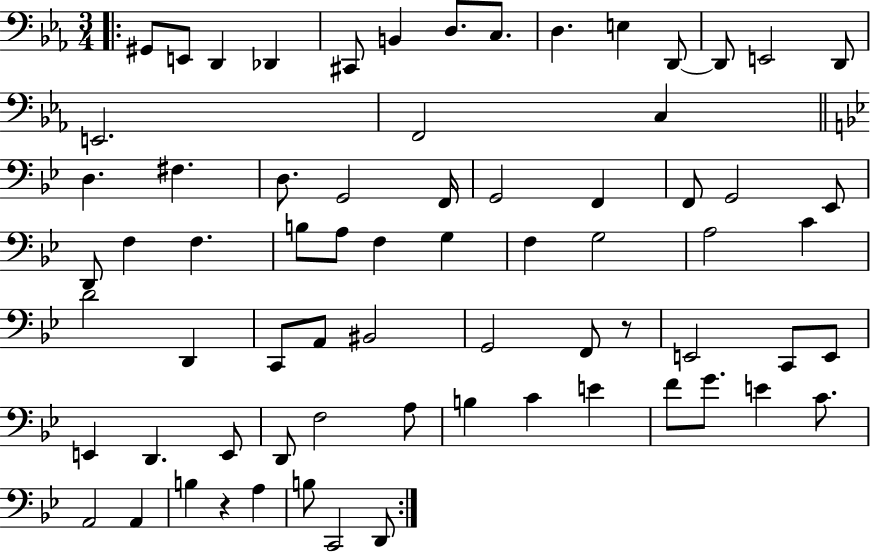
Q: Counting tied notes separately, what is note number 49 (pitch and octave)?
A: E2